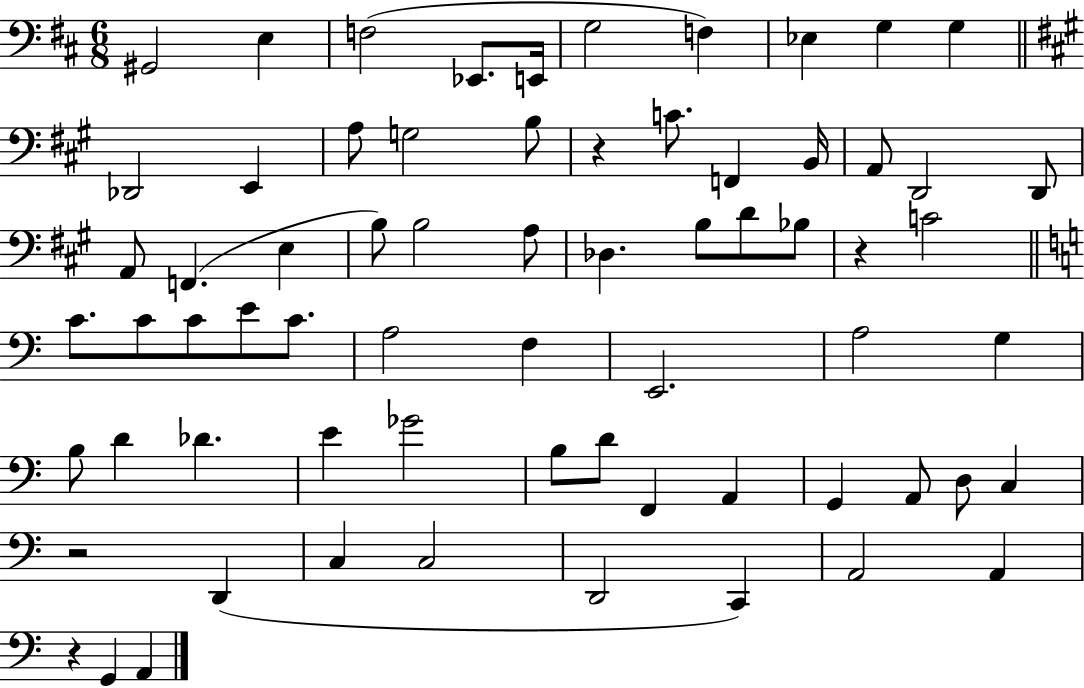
X:1
T:
M:6/8
L:1/8
K:D clef=bass
^G,,4 E,2 | (=F,4 _E,,3/2 =E,,/2 | G,4 =F,2) | _E,2 G,2 G,2 ||
K:A clef=bass
_D,,4 E,,2 | A, =G,4 B, | z2 =C3/2 =F,,2 B,,/2 | A,, D,,4 D,, |
A,, (=F,,3 E,2 | B,) B,4 A, | _D,3 B, =D _B, | z2 =C4 ||
K:Am clef=bass
C3/2 C C E C3/2 | A,4 F,2 | E,,6 | A,4 G,2 |
B, D2 _D3 | E2 _G4 | B, D F,,2 A,,2 | G,,2 A,, D, C,2 |
z4 (D,,2 | C,2 C,4 | D,,4 C,,2) | A,,4 A,,2 |
z2 G,,2 A,,2 |]